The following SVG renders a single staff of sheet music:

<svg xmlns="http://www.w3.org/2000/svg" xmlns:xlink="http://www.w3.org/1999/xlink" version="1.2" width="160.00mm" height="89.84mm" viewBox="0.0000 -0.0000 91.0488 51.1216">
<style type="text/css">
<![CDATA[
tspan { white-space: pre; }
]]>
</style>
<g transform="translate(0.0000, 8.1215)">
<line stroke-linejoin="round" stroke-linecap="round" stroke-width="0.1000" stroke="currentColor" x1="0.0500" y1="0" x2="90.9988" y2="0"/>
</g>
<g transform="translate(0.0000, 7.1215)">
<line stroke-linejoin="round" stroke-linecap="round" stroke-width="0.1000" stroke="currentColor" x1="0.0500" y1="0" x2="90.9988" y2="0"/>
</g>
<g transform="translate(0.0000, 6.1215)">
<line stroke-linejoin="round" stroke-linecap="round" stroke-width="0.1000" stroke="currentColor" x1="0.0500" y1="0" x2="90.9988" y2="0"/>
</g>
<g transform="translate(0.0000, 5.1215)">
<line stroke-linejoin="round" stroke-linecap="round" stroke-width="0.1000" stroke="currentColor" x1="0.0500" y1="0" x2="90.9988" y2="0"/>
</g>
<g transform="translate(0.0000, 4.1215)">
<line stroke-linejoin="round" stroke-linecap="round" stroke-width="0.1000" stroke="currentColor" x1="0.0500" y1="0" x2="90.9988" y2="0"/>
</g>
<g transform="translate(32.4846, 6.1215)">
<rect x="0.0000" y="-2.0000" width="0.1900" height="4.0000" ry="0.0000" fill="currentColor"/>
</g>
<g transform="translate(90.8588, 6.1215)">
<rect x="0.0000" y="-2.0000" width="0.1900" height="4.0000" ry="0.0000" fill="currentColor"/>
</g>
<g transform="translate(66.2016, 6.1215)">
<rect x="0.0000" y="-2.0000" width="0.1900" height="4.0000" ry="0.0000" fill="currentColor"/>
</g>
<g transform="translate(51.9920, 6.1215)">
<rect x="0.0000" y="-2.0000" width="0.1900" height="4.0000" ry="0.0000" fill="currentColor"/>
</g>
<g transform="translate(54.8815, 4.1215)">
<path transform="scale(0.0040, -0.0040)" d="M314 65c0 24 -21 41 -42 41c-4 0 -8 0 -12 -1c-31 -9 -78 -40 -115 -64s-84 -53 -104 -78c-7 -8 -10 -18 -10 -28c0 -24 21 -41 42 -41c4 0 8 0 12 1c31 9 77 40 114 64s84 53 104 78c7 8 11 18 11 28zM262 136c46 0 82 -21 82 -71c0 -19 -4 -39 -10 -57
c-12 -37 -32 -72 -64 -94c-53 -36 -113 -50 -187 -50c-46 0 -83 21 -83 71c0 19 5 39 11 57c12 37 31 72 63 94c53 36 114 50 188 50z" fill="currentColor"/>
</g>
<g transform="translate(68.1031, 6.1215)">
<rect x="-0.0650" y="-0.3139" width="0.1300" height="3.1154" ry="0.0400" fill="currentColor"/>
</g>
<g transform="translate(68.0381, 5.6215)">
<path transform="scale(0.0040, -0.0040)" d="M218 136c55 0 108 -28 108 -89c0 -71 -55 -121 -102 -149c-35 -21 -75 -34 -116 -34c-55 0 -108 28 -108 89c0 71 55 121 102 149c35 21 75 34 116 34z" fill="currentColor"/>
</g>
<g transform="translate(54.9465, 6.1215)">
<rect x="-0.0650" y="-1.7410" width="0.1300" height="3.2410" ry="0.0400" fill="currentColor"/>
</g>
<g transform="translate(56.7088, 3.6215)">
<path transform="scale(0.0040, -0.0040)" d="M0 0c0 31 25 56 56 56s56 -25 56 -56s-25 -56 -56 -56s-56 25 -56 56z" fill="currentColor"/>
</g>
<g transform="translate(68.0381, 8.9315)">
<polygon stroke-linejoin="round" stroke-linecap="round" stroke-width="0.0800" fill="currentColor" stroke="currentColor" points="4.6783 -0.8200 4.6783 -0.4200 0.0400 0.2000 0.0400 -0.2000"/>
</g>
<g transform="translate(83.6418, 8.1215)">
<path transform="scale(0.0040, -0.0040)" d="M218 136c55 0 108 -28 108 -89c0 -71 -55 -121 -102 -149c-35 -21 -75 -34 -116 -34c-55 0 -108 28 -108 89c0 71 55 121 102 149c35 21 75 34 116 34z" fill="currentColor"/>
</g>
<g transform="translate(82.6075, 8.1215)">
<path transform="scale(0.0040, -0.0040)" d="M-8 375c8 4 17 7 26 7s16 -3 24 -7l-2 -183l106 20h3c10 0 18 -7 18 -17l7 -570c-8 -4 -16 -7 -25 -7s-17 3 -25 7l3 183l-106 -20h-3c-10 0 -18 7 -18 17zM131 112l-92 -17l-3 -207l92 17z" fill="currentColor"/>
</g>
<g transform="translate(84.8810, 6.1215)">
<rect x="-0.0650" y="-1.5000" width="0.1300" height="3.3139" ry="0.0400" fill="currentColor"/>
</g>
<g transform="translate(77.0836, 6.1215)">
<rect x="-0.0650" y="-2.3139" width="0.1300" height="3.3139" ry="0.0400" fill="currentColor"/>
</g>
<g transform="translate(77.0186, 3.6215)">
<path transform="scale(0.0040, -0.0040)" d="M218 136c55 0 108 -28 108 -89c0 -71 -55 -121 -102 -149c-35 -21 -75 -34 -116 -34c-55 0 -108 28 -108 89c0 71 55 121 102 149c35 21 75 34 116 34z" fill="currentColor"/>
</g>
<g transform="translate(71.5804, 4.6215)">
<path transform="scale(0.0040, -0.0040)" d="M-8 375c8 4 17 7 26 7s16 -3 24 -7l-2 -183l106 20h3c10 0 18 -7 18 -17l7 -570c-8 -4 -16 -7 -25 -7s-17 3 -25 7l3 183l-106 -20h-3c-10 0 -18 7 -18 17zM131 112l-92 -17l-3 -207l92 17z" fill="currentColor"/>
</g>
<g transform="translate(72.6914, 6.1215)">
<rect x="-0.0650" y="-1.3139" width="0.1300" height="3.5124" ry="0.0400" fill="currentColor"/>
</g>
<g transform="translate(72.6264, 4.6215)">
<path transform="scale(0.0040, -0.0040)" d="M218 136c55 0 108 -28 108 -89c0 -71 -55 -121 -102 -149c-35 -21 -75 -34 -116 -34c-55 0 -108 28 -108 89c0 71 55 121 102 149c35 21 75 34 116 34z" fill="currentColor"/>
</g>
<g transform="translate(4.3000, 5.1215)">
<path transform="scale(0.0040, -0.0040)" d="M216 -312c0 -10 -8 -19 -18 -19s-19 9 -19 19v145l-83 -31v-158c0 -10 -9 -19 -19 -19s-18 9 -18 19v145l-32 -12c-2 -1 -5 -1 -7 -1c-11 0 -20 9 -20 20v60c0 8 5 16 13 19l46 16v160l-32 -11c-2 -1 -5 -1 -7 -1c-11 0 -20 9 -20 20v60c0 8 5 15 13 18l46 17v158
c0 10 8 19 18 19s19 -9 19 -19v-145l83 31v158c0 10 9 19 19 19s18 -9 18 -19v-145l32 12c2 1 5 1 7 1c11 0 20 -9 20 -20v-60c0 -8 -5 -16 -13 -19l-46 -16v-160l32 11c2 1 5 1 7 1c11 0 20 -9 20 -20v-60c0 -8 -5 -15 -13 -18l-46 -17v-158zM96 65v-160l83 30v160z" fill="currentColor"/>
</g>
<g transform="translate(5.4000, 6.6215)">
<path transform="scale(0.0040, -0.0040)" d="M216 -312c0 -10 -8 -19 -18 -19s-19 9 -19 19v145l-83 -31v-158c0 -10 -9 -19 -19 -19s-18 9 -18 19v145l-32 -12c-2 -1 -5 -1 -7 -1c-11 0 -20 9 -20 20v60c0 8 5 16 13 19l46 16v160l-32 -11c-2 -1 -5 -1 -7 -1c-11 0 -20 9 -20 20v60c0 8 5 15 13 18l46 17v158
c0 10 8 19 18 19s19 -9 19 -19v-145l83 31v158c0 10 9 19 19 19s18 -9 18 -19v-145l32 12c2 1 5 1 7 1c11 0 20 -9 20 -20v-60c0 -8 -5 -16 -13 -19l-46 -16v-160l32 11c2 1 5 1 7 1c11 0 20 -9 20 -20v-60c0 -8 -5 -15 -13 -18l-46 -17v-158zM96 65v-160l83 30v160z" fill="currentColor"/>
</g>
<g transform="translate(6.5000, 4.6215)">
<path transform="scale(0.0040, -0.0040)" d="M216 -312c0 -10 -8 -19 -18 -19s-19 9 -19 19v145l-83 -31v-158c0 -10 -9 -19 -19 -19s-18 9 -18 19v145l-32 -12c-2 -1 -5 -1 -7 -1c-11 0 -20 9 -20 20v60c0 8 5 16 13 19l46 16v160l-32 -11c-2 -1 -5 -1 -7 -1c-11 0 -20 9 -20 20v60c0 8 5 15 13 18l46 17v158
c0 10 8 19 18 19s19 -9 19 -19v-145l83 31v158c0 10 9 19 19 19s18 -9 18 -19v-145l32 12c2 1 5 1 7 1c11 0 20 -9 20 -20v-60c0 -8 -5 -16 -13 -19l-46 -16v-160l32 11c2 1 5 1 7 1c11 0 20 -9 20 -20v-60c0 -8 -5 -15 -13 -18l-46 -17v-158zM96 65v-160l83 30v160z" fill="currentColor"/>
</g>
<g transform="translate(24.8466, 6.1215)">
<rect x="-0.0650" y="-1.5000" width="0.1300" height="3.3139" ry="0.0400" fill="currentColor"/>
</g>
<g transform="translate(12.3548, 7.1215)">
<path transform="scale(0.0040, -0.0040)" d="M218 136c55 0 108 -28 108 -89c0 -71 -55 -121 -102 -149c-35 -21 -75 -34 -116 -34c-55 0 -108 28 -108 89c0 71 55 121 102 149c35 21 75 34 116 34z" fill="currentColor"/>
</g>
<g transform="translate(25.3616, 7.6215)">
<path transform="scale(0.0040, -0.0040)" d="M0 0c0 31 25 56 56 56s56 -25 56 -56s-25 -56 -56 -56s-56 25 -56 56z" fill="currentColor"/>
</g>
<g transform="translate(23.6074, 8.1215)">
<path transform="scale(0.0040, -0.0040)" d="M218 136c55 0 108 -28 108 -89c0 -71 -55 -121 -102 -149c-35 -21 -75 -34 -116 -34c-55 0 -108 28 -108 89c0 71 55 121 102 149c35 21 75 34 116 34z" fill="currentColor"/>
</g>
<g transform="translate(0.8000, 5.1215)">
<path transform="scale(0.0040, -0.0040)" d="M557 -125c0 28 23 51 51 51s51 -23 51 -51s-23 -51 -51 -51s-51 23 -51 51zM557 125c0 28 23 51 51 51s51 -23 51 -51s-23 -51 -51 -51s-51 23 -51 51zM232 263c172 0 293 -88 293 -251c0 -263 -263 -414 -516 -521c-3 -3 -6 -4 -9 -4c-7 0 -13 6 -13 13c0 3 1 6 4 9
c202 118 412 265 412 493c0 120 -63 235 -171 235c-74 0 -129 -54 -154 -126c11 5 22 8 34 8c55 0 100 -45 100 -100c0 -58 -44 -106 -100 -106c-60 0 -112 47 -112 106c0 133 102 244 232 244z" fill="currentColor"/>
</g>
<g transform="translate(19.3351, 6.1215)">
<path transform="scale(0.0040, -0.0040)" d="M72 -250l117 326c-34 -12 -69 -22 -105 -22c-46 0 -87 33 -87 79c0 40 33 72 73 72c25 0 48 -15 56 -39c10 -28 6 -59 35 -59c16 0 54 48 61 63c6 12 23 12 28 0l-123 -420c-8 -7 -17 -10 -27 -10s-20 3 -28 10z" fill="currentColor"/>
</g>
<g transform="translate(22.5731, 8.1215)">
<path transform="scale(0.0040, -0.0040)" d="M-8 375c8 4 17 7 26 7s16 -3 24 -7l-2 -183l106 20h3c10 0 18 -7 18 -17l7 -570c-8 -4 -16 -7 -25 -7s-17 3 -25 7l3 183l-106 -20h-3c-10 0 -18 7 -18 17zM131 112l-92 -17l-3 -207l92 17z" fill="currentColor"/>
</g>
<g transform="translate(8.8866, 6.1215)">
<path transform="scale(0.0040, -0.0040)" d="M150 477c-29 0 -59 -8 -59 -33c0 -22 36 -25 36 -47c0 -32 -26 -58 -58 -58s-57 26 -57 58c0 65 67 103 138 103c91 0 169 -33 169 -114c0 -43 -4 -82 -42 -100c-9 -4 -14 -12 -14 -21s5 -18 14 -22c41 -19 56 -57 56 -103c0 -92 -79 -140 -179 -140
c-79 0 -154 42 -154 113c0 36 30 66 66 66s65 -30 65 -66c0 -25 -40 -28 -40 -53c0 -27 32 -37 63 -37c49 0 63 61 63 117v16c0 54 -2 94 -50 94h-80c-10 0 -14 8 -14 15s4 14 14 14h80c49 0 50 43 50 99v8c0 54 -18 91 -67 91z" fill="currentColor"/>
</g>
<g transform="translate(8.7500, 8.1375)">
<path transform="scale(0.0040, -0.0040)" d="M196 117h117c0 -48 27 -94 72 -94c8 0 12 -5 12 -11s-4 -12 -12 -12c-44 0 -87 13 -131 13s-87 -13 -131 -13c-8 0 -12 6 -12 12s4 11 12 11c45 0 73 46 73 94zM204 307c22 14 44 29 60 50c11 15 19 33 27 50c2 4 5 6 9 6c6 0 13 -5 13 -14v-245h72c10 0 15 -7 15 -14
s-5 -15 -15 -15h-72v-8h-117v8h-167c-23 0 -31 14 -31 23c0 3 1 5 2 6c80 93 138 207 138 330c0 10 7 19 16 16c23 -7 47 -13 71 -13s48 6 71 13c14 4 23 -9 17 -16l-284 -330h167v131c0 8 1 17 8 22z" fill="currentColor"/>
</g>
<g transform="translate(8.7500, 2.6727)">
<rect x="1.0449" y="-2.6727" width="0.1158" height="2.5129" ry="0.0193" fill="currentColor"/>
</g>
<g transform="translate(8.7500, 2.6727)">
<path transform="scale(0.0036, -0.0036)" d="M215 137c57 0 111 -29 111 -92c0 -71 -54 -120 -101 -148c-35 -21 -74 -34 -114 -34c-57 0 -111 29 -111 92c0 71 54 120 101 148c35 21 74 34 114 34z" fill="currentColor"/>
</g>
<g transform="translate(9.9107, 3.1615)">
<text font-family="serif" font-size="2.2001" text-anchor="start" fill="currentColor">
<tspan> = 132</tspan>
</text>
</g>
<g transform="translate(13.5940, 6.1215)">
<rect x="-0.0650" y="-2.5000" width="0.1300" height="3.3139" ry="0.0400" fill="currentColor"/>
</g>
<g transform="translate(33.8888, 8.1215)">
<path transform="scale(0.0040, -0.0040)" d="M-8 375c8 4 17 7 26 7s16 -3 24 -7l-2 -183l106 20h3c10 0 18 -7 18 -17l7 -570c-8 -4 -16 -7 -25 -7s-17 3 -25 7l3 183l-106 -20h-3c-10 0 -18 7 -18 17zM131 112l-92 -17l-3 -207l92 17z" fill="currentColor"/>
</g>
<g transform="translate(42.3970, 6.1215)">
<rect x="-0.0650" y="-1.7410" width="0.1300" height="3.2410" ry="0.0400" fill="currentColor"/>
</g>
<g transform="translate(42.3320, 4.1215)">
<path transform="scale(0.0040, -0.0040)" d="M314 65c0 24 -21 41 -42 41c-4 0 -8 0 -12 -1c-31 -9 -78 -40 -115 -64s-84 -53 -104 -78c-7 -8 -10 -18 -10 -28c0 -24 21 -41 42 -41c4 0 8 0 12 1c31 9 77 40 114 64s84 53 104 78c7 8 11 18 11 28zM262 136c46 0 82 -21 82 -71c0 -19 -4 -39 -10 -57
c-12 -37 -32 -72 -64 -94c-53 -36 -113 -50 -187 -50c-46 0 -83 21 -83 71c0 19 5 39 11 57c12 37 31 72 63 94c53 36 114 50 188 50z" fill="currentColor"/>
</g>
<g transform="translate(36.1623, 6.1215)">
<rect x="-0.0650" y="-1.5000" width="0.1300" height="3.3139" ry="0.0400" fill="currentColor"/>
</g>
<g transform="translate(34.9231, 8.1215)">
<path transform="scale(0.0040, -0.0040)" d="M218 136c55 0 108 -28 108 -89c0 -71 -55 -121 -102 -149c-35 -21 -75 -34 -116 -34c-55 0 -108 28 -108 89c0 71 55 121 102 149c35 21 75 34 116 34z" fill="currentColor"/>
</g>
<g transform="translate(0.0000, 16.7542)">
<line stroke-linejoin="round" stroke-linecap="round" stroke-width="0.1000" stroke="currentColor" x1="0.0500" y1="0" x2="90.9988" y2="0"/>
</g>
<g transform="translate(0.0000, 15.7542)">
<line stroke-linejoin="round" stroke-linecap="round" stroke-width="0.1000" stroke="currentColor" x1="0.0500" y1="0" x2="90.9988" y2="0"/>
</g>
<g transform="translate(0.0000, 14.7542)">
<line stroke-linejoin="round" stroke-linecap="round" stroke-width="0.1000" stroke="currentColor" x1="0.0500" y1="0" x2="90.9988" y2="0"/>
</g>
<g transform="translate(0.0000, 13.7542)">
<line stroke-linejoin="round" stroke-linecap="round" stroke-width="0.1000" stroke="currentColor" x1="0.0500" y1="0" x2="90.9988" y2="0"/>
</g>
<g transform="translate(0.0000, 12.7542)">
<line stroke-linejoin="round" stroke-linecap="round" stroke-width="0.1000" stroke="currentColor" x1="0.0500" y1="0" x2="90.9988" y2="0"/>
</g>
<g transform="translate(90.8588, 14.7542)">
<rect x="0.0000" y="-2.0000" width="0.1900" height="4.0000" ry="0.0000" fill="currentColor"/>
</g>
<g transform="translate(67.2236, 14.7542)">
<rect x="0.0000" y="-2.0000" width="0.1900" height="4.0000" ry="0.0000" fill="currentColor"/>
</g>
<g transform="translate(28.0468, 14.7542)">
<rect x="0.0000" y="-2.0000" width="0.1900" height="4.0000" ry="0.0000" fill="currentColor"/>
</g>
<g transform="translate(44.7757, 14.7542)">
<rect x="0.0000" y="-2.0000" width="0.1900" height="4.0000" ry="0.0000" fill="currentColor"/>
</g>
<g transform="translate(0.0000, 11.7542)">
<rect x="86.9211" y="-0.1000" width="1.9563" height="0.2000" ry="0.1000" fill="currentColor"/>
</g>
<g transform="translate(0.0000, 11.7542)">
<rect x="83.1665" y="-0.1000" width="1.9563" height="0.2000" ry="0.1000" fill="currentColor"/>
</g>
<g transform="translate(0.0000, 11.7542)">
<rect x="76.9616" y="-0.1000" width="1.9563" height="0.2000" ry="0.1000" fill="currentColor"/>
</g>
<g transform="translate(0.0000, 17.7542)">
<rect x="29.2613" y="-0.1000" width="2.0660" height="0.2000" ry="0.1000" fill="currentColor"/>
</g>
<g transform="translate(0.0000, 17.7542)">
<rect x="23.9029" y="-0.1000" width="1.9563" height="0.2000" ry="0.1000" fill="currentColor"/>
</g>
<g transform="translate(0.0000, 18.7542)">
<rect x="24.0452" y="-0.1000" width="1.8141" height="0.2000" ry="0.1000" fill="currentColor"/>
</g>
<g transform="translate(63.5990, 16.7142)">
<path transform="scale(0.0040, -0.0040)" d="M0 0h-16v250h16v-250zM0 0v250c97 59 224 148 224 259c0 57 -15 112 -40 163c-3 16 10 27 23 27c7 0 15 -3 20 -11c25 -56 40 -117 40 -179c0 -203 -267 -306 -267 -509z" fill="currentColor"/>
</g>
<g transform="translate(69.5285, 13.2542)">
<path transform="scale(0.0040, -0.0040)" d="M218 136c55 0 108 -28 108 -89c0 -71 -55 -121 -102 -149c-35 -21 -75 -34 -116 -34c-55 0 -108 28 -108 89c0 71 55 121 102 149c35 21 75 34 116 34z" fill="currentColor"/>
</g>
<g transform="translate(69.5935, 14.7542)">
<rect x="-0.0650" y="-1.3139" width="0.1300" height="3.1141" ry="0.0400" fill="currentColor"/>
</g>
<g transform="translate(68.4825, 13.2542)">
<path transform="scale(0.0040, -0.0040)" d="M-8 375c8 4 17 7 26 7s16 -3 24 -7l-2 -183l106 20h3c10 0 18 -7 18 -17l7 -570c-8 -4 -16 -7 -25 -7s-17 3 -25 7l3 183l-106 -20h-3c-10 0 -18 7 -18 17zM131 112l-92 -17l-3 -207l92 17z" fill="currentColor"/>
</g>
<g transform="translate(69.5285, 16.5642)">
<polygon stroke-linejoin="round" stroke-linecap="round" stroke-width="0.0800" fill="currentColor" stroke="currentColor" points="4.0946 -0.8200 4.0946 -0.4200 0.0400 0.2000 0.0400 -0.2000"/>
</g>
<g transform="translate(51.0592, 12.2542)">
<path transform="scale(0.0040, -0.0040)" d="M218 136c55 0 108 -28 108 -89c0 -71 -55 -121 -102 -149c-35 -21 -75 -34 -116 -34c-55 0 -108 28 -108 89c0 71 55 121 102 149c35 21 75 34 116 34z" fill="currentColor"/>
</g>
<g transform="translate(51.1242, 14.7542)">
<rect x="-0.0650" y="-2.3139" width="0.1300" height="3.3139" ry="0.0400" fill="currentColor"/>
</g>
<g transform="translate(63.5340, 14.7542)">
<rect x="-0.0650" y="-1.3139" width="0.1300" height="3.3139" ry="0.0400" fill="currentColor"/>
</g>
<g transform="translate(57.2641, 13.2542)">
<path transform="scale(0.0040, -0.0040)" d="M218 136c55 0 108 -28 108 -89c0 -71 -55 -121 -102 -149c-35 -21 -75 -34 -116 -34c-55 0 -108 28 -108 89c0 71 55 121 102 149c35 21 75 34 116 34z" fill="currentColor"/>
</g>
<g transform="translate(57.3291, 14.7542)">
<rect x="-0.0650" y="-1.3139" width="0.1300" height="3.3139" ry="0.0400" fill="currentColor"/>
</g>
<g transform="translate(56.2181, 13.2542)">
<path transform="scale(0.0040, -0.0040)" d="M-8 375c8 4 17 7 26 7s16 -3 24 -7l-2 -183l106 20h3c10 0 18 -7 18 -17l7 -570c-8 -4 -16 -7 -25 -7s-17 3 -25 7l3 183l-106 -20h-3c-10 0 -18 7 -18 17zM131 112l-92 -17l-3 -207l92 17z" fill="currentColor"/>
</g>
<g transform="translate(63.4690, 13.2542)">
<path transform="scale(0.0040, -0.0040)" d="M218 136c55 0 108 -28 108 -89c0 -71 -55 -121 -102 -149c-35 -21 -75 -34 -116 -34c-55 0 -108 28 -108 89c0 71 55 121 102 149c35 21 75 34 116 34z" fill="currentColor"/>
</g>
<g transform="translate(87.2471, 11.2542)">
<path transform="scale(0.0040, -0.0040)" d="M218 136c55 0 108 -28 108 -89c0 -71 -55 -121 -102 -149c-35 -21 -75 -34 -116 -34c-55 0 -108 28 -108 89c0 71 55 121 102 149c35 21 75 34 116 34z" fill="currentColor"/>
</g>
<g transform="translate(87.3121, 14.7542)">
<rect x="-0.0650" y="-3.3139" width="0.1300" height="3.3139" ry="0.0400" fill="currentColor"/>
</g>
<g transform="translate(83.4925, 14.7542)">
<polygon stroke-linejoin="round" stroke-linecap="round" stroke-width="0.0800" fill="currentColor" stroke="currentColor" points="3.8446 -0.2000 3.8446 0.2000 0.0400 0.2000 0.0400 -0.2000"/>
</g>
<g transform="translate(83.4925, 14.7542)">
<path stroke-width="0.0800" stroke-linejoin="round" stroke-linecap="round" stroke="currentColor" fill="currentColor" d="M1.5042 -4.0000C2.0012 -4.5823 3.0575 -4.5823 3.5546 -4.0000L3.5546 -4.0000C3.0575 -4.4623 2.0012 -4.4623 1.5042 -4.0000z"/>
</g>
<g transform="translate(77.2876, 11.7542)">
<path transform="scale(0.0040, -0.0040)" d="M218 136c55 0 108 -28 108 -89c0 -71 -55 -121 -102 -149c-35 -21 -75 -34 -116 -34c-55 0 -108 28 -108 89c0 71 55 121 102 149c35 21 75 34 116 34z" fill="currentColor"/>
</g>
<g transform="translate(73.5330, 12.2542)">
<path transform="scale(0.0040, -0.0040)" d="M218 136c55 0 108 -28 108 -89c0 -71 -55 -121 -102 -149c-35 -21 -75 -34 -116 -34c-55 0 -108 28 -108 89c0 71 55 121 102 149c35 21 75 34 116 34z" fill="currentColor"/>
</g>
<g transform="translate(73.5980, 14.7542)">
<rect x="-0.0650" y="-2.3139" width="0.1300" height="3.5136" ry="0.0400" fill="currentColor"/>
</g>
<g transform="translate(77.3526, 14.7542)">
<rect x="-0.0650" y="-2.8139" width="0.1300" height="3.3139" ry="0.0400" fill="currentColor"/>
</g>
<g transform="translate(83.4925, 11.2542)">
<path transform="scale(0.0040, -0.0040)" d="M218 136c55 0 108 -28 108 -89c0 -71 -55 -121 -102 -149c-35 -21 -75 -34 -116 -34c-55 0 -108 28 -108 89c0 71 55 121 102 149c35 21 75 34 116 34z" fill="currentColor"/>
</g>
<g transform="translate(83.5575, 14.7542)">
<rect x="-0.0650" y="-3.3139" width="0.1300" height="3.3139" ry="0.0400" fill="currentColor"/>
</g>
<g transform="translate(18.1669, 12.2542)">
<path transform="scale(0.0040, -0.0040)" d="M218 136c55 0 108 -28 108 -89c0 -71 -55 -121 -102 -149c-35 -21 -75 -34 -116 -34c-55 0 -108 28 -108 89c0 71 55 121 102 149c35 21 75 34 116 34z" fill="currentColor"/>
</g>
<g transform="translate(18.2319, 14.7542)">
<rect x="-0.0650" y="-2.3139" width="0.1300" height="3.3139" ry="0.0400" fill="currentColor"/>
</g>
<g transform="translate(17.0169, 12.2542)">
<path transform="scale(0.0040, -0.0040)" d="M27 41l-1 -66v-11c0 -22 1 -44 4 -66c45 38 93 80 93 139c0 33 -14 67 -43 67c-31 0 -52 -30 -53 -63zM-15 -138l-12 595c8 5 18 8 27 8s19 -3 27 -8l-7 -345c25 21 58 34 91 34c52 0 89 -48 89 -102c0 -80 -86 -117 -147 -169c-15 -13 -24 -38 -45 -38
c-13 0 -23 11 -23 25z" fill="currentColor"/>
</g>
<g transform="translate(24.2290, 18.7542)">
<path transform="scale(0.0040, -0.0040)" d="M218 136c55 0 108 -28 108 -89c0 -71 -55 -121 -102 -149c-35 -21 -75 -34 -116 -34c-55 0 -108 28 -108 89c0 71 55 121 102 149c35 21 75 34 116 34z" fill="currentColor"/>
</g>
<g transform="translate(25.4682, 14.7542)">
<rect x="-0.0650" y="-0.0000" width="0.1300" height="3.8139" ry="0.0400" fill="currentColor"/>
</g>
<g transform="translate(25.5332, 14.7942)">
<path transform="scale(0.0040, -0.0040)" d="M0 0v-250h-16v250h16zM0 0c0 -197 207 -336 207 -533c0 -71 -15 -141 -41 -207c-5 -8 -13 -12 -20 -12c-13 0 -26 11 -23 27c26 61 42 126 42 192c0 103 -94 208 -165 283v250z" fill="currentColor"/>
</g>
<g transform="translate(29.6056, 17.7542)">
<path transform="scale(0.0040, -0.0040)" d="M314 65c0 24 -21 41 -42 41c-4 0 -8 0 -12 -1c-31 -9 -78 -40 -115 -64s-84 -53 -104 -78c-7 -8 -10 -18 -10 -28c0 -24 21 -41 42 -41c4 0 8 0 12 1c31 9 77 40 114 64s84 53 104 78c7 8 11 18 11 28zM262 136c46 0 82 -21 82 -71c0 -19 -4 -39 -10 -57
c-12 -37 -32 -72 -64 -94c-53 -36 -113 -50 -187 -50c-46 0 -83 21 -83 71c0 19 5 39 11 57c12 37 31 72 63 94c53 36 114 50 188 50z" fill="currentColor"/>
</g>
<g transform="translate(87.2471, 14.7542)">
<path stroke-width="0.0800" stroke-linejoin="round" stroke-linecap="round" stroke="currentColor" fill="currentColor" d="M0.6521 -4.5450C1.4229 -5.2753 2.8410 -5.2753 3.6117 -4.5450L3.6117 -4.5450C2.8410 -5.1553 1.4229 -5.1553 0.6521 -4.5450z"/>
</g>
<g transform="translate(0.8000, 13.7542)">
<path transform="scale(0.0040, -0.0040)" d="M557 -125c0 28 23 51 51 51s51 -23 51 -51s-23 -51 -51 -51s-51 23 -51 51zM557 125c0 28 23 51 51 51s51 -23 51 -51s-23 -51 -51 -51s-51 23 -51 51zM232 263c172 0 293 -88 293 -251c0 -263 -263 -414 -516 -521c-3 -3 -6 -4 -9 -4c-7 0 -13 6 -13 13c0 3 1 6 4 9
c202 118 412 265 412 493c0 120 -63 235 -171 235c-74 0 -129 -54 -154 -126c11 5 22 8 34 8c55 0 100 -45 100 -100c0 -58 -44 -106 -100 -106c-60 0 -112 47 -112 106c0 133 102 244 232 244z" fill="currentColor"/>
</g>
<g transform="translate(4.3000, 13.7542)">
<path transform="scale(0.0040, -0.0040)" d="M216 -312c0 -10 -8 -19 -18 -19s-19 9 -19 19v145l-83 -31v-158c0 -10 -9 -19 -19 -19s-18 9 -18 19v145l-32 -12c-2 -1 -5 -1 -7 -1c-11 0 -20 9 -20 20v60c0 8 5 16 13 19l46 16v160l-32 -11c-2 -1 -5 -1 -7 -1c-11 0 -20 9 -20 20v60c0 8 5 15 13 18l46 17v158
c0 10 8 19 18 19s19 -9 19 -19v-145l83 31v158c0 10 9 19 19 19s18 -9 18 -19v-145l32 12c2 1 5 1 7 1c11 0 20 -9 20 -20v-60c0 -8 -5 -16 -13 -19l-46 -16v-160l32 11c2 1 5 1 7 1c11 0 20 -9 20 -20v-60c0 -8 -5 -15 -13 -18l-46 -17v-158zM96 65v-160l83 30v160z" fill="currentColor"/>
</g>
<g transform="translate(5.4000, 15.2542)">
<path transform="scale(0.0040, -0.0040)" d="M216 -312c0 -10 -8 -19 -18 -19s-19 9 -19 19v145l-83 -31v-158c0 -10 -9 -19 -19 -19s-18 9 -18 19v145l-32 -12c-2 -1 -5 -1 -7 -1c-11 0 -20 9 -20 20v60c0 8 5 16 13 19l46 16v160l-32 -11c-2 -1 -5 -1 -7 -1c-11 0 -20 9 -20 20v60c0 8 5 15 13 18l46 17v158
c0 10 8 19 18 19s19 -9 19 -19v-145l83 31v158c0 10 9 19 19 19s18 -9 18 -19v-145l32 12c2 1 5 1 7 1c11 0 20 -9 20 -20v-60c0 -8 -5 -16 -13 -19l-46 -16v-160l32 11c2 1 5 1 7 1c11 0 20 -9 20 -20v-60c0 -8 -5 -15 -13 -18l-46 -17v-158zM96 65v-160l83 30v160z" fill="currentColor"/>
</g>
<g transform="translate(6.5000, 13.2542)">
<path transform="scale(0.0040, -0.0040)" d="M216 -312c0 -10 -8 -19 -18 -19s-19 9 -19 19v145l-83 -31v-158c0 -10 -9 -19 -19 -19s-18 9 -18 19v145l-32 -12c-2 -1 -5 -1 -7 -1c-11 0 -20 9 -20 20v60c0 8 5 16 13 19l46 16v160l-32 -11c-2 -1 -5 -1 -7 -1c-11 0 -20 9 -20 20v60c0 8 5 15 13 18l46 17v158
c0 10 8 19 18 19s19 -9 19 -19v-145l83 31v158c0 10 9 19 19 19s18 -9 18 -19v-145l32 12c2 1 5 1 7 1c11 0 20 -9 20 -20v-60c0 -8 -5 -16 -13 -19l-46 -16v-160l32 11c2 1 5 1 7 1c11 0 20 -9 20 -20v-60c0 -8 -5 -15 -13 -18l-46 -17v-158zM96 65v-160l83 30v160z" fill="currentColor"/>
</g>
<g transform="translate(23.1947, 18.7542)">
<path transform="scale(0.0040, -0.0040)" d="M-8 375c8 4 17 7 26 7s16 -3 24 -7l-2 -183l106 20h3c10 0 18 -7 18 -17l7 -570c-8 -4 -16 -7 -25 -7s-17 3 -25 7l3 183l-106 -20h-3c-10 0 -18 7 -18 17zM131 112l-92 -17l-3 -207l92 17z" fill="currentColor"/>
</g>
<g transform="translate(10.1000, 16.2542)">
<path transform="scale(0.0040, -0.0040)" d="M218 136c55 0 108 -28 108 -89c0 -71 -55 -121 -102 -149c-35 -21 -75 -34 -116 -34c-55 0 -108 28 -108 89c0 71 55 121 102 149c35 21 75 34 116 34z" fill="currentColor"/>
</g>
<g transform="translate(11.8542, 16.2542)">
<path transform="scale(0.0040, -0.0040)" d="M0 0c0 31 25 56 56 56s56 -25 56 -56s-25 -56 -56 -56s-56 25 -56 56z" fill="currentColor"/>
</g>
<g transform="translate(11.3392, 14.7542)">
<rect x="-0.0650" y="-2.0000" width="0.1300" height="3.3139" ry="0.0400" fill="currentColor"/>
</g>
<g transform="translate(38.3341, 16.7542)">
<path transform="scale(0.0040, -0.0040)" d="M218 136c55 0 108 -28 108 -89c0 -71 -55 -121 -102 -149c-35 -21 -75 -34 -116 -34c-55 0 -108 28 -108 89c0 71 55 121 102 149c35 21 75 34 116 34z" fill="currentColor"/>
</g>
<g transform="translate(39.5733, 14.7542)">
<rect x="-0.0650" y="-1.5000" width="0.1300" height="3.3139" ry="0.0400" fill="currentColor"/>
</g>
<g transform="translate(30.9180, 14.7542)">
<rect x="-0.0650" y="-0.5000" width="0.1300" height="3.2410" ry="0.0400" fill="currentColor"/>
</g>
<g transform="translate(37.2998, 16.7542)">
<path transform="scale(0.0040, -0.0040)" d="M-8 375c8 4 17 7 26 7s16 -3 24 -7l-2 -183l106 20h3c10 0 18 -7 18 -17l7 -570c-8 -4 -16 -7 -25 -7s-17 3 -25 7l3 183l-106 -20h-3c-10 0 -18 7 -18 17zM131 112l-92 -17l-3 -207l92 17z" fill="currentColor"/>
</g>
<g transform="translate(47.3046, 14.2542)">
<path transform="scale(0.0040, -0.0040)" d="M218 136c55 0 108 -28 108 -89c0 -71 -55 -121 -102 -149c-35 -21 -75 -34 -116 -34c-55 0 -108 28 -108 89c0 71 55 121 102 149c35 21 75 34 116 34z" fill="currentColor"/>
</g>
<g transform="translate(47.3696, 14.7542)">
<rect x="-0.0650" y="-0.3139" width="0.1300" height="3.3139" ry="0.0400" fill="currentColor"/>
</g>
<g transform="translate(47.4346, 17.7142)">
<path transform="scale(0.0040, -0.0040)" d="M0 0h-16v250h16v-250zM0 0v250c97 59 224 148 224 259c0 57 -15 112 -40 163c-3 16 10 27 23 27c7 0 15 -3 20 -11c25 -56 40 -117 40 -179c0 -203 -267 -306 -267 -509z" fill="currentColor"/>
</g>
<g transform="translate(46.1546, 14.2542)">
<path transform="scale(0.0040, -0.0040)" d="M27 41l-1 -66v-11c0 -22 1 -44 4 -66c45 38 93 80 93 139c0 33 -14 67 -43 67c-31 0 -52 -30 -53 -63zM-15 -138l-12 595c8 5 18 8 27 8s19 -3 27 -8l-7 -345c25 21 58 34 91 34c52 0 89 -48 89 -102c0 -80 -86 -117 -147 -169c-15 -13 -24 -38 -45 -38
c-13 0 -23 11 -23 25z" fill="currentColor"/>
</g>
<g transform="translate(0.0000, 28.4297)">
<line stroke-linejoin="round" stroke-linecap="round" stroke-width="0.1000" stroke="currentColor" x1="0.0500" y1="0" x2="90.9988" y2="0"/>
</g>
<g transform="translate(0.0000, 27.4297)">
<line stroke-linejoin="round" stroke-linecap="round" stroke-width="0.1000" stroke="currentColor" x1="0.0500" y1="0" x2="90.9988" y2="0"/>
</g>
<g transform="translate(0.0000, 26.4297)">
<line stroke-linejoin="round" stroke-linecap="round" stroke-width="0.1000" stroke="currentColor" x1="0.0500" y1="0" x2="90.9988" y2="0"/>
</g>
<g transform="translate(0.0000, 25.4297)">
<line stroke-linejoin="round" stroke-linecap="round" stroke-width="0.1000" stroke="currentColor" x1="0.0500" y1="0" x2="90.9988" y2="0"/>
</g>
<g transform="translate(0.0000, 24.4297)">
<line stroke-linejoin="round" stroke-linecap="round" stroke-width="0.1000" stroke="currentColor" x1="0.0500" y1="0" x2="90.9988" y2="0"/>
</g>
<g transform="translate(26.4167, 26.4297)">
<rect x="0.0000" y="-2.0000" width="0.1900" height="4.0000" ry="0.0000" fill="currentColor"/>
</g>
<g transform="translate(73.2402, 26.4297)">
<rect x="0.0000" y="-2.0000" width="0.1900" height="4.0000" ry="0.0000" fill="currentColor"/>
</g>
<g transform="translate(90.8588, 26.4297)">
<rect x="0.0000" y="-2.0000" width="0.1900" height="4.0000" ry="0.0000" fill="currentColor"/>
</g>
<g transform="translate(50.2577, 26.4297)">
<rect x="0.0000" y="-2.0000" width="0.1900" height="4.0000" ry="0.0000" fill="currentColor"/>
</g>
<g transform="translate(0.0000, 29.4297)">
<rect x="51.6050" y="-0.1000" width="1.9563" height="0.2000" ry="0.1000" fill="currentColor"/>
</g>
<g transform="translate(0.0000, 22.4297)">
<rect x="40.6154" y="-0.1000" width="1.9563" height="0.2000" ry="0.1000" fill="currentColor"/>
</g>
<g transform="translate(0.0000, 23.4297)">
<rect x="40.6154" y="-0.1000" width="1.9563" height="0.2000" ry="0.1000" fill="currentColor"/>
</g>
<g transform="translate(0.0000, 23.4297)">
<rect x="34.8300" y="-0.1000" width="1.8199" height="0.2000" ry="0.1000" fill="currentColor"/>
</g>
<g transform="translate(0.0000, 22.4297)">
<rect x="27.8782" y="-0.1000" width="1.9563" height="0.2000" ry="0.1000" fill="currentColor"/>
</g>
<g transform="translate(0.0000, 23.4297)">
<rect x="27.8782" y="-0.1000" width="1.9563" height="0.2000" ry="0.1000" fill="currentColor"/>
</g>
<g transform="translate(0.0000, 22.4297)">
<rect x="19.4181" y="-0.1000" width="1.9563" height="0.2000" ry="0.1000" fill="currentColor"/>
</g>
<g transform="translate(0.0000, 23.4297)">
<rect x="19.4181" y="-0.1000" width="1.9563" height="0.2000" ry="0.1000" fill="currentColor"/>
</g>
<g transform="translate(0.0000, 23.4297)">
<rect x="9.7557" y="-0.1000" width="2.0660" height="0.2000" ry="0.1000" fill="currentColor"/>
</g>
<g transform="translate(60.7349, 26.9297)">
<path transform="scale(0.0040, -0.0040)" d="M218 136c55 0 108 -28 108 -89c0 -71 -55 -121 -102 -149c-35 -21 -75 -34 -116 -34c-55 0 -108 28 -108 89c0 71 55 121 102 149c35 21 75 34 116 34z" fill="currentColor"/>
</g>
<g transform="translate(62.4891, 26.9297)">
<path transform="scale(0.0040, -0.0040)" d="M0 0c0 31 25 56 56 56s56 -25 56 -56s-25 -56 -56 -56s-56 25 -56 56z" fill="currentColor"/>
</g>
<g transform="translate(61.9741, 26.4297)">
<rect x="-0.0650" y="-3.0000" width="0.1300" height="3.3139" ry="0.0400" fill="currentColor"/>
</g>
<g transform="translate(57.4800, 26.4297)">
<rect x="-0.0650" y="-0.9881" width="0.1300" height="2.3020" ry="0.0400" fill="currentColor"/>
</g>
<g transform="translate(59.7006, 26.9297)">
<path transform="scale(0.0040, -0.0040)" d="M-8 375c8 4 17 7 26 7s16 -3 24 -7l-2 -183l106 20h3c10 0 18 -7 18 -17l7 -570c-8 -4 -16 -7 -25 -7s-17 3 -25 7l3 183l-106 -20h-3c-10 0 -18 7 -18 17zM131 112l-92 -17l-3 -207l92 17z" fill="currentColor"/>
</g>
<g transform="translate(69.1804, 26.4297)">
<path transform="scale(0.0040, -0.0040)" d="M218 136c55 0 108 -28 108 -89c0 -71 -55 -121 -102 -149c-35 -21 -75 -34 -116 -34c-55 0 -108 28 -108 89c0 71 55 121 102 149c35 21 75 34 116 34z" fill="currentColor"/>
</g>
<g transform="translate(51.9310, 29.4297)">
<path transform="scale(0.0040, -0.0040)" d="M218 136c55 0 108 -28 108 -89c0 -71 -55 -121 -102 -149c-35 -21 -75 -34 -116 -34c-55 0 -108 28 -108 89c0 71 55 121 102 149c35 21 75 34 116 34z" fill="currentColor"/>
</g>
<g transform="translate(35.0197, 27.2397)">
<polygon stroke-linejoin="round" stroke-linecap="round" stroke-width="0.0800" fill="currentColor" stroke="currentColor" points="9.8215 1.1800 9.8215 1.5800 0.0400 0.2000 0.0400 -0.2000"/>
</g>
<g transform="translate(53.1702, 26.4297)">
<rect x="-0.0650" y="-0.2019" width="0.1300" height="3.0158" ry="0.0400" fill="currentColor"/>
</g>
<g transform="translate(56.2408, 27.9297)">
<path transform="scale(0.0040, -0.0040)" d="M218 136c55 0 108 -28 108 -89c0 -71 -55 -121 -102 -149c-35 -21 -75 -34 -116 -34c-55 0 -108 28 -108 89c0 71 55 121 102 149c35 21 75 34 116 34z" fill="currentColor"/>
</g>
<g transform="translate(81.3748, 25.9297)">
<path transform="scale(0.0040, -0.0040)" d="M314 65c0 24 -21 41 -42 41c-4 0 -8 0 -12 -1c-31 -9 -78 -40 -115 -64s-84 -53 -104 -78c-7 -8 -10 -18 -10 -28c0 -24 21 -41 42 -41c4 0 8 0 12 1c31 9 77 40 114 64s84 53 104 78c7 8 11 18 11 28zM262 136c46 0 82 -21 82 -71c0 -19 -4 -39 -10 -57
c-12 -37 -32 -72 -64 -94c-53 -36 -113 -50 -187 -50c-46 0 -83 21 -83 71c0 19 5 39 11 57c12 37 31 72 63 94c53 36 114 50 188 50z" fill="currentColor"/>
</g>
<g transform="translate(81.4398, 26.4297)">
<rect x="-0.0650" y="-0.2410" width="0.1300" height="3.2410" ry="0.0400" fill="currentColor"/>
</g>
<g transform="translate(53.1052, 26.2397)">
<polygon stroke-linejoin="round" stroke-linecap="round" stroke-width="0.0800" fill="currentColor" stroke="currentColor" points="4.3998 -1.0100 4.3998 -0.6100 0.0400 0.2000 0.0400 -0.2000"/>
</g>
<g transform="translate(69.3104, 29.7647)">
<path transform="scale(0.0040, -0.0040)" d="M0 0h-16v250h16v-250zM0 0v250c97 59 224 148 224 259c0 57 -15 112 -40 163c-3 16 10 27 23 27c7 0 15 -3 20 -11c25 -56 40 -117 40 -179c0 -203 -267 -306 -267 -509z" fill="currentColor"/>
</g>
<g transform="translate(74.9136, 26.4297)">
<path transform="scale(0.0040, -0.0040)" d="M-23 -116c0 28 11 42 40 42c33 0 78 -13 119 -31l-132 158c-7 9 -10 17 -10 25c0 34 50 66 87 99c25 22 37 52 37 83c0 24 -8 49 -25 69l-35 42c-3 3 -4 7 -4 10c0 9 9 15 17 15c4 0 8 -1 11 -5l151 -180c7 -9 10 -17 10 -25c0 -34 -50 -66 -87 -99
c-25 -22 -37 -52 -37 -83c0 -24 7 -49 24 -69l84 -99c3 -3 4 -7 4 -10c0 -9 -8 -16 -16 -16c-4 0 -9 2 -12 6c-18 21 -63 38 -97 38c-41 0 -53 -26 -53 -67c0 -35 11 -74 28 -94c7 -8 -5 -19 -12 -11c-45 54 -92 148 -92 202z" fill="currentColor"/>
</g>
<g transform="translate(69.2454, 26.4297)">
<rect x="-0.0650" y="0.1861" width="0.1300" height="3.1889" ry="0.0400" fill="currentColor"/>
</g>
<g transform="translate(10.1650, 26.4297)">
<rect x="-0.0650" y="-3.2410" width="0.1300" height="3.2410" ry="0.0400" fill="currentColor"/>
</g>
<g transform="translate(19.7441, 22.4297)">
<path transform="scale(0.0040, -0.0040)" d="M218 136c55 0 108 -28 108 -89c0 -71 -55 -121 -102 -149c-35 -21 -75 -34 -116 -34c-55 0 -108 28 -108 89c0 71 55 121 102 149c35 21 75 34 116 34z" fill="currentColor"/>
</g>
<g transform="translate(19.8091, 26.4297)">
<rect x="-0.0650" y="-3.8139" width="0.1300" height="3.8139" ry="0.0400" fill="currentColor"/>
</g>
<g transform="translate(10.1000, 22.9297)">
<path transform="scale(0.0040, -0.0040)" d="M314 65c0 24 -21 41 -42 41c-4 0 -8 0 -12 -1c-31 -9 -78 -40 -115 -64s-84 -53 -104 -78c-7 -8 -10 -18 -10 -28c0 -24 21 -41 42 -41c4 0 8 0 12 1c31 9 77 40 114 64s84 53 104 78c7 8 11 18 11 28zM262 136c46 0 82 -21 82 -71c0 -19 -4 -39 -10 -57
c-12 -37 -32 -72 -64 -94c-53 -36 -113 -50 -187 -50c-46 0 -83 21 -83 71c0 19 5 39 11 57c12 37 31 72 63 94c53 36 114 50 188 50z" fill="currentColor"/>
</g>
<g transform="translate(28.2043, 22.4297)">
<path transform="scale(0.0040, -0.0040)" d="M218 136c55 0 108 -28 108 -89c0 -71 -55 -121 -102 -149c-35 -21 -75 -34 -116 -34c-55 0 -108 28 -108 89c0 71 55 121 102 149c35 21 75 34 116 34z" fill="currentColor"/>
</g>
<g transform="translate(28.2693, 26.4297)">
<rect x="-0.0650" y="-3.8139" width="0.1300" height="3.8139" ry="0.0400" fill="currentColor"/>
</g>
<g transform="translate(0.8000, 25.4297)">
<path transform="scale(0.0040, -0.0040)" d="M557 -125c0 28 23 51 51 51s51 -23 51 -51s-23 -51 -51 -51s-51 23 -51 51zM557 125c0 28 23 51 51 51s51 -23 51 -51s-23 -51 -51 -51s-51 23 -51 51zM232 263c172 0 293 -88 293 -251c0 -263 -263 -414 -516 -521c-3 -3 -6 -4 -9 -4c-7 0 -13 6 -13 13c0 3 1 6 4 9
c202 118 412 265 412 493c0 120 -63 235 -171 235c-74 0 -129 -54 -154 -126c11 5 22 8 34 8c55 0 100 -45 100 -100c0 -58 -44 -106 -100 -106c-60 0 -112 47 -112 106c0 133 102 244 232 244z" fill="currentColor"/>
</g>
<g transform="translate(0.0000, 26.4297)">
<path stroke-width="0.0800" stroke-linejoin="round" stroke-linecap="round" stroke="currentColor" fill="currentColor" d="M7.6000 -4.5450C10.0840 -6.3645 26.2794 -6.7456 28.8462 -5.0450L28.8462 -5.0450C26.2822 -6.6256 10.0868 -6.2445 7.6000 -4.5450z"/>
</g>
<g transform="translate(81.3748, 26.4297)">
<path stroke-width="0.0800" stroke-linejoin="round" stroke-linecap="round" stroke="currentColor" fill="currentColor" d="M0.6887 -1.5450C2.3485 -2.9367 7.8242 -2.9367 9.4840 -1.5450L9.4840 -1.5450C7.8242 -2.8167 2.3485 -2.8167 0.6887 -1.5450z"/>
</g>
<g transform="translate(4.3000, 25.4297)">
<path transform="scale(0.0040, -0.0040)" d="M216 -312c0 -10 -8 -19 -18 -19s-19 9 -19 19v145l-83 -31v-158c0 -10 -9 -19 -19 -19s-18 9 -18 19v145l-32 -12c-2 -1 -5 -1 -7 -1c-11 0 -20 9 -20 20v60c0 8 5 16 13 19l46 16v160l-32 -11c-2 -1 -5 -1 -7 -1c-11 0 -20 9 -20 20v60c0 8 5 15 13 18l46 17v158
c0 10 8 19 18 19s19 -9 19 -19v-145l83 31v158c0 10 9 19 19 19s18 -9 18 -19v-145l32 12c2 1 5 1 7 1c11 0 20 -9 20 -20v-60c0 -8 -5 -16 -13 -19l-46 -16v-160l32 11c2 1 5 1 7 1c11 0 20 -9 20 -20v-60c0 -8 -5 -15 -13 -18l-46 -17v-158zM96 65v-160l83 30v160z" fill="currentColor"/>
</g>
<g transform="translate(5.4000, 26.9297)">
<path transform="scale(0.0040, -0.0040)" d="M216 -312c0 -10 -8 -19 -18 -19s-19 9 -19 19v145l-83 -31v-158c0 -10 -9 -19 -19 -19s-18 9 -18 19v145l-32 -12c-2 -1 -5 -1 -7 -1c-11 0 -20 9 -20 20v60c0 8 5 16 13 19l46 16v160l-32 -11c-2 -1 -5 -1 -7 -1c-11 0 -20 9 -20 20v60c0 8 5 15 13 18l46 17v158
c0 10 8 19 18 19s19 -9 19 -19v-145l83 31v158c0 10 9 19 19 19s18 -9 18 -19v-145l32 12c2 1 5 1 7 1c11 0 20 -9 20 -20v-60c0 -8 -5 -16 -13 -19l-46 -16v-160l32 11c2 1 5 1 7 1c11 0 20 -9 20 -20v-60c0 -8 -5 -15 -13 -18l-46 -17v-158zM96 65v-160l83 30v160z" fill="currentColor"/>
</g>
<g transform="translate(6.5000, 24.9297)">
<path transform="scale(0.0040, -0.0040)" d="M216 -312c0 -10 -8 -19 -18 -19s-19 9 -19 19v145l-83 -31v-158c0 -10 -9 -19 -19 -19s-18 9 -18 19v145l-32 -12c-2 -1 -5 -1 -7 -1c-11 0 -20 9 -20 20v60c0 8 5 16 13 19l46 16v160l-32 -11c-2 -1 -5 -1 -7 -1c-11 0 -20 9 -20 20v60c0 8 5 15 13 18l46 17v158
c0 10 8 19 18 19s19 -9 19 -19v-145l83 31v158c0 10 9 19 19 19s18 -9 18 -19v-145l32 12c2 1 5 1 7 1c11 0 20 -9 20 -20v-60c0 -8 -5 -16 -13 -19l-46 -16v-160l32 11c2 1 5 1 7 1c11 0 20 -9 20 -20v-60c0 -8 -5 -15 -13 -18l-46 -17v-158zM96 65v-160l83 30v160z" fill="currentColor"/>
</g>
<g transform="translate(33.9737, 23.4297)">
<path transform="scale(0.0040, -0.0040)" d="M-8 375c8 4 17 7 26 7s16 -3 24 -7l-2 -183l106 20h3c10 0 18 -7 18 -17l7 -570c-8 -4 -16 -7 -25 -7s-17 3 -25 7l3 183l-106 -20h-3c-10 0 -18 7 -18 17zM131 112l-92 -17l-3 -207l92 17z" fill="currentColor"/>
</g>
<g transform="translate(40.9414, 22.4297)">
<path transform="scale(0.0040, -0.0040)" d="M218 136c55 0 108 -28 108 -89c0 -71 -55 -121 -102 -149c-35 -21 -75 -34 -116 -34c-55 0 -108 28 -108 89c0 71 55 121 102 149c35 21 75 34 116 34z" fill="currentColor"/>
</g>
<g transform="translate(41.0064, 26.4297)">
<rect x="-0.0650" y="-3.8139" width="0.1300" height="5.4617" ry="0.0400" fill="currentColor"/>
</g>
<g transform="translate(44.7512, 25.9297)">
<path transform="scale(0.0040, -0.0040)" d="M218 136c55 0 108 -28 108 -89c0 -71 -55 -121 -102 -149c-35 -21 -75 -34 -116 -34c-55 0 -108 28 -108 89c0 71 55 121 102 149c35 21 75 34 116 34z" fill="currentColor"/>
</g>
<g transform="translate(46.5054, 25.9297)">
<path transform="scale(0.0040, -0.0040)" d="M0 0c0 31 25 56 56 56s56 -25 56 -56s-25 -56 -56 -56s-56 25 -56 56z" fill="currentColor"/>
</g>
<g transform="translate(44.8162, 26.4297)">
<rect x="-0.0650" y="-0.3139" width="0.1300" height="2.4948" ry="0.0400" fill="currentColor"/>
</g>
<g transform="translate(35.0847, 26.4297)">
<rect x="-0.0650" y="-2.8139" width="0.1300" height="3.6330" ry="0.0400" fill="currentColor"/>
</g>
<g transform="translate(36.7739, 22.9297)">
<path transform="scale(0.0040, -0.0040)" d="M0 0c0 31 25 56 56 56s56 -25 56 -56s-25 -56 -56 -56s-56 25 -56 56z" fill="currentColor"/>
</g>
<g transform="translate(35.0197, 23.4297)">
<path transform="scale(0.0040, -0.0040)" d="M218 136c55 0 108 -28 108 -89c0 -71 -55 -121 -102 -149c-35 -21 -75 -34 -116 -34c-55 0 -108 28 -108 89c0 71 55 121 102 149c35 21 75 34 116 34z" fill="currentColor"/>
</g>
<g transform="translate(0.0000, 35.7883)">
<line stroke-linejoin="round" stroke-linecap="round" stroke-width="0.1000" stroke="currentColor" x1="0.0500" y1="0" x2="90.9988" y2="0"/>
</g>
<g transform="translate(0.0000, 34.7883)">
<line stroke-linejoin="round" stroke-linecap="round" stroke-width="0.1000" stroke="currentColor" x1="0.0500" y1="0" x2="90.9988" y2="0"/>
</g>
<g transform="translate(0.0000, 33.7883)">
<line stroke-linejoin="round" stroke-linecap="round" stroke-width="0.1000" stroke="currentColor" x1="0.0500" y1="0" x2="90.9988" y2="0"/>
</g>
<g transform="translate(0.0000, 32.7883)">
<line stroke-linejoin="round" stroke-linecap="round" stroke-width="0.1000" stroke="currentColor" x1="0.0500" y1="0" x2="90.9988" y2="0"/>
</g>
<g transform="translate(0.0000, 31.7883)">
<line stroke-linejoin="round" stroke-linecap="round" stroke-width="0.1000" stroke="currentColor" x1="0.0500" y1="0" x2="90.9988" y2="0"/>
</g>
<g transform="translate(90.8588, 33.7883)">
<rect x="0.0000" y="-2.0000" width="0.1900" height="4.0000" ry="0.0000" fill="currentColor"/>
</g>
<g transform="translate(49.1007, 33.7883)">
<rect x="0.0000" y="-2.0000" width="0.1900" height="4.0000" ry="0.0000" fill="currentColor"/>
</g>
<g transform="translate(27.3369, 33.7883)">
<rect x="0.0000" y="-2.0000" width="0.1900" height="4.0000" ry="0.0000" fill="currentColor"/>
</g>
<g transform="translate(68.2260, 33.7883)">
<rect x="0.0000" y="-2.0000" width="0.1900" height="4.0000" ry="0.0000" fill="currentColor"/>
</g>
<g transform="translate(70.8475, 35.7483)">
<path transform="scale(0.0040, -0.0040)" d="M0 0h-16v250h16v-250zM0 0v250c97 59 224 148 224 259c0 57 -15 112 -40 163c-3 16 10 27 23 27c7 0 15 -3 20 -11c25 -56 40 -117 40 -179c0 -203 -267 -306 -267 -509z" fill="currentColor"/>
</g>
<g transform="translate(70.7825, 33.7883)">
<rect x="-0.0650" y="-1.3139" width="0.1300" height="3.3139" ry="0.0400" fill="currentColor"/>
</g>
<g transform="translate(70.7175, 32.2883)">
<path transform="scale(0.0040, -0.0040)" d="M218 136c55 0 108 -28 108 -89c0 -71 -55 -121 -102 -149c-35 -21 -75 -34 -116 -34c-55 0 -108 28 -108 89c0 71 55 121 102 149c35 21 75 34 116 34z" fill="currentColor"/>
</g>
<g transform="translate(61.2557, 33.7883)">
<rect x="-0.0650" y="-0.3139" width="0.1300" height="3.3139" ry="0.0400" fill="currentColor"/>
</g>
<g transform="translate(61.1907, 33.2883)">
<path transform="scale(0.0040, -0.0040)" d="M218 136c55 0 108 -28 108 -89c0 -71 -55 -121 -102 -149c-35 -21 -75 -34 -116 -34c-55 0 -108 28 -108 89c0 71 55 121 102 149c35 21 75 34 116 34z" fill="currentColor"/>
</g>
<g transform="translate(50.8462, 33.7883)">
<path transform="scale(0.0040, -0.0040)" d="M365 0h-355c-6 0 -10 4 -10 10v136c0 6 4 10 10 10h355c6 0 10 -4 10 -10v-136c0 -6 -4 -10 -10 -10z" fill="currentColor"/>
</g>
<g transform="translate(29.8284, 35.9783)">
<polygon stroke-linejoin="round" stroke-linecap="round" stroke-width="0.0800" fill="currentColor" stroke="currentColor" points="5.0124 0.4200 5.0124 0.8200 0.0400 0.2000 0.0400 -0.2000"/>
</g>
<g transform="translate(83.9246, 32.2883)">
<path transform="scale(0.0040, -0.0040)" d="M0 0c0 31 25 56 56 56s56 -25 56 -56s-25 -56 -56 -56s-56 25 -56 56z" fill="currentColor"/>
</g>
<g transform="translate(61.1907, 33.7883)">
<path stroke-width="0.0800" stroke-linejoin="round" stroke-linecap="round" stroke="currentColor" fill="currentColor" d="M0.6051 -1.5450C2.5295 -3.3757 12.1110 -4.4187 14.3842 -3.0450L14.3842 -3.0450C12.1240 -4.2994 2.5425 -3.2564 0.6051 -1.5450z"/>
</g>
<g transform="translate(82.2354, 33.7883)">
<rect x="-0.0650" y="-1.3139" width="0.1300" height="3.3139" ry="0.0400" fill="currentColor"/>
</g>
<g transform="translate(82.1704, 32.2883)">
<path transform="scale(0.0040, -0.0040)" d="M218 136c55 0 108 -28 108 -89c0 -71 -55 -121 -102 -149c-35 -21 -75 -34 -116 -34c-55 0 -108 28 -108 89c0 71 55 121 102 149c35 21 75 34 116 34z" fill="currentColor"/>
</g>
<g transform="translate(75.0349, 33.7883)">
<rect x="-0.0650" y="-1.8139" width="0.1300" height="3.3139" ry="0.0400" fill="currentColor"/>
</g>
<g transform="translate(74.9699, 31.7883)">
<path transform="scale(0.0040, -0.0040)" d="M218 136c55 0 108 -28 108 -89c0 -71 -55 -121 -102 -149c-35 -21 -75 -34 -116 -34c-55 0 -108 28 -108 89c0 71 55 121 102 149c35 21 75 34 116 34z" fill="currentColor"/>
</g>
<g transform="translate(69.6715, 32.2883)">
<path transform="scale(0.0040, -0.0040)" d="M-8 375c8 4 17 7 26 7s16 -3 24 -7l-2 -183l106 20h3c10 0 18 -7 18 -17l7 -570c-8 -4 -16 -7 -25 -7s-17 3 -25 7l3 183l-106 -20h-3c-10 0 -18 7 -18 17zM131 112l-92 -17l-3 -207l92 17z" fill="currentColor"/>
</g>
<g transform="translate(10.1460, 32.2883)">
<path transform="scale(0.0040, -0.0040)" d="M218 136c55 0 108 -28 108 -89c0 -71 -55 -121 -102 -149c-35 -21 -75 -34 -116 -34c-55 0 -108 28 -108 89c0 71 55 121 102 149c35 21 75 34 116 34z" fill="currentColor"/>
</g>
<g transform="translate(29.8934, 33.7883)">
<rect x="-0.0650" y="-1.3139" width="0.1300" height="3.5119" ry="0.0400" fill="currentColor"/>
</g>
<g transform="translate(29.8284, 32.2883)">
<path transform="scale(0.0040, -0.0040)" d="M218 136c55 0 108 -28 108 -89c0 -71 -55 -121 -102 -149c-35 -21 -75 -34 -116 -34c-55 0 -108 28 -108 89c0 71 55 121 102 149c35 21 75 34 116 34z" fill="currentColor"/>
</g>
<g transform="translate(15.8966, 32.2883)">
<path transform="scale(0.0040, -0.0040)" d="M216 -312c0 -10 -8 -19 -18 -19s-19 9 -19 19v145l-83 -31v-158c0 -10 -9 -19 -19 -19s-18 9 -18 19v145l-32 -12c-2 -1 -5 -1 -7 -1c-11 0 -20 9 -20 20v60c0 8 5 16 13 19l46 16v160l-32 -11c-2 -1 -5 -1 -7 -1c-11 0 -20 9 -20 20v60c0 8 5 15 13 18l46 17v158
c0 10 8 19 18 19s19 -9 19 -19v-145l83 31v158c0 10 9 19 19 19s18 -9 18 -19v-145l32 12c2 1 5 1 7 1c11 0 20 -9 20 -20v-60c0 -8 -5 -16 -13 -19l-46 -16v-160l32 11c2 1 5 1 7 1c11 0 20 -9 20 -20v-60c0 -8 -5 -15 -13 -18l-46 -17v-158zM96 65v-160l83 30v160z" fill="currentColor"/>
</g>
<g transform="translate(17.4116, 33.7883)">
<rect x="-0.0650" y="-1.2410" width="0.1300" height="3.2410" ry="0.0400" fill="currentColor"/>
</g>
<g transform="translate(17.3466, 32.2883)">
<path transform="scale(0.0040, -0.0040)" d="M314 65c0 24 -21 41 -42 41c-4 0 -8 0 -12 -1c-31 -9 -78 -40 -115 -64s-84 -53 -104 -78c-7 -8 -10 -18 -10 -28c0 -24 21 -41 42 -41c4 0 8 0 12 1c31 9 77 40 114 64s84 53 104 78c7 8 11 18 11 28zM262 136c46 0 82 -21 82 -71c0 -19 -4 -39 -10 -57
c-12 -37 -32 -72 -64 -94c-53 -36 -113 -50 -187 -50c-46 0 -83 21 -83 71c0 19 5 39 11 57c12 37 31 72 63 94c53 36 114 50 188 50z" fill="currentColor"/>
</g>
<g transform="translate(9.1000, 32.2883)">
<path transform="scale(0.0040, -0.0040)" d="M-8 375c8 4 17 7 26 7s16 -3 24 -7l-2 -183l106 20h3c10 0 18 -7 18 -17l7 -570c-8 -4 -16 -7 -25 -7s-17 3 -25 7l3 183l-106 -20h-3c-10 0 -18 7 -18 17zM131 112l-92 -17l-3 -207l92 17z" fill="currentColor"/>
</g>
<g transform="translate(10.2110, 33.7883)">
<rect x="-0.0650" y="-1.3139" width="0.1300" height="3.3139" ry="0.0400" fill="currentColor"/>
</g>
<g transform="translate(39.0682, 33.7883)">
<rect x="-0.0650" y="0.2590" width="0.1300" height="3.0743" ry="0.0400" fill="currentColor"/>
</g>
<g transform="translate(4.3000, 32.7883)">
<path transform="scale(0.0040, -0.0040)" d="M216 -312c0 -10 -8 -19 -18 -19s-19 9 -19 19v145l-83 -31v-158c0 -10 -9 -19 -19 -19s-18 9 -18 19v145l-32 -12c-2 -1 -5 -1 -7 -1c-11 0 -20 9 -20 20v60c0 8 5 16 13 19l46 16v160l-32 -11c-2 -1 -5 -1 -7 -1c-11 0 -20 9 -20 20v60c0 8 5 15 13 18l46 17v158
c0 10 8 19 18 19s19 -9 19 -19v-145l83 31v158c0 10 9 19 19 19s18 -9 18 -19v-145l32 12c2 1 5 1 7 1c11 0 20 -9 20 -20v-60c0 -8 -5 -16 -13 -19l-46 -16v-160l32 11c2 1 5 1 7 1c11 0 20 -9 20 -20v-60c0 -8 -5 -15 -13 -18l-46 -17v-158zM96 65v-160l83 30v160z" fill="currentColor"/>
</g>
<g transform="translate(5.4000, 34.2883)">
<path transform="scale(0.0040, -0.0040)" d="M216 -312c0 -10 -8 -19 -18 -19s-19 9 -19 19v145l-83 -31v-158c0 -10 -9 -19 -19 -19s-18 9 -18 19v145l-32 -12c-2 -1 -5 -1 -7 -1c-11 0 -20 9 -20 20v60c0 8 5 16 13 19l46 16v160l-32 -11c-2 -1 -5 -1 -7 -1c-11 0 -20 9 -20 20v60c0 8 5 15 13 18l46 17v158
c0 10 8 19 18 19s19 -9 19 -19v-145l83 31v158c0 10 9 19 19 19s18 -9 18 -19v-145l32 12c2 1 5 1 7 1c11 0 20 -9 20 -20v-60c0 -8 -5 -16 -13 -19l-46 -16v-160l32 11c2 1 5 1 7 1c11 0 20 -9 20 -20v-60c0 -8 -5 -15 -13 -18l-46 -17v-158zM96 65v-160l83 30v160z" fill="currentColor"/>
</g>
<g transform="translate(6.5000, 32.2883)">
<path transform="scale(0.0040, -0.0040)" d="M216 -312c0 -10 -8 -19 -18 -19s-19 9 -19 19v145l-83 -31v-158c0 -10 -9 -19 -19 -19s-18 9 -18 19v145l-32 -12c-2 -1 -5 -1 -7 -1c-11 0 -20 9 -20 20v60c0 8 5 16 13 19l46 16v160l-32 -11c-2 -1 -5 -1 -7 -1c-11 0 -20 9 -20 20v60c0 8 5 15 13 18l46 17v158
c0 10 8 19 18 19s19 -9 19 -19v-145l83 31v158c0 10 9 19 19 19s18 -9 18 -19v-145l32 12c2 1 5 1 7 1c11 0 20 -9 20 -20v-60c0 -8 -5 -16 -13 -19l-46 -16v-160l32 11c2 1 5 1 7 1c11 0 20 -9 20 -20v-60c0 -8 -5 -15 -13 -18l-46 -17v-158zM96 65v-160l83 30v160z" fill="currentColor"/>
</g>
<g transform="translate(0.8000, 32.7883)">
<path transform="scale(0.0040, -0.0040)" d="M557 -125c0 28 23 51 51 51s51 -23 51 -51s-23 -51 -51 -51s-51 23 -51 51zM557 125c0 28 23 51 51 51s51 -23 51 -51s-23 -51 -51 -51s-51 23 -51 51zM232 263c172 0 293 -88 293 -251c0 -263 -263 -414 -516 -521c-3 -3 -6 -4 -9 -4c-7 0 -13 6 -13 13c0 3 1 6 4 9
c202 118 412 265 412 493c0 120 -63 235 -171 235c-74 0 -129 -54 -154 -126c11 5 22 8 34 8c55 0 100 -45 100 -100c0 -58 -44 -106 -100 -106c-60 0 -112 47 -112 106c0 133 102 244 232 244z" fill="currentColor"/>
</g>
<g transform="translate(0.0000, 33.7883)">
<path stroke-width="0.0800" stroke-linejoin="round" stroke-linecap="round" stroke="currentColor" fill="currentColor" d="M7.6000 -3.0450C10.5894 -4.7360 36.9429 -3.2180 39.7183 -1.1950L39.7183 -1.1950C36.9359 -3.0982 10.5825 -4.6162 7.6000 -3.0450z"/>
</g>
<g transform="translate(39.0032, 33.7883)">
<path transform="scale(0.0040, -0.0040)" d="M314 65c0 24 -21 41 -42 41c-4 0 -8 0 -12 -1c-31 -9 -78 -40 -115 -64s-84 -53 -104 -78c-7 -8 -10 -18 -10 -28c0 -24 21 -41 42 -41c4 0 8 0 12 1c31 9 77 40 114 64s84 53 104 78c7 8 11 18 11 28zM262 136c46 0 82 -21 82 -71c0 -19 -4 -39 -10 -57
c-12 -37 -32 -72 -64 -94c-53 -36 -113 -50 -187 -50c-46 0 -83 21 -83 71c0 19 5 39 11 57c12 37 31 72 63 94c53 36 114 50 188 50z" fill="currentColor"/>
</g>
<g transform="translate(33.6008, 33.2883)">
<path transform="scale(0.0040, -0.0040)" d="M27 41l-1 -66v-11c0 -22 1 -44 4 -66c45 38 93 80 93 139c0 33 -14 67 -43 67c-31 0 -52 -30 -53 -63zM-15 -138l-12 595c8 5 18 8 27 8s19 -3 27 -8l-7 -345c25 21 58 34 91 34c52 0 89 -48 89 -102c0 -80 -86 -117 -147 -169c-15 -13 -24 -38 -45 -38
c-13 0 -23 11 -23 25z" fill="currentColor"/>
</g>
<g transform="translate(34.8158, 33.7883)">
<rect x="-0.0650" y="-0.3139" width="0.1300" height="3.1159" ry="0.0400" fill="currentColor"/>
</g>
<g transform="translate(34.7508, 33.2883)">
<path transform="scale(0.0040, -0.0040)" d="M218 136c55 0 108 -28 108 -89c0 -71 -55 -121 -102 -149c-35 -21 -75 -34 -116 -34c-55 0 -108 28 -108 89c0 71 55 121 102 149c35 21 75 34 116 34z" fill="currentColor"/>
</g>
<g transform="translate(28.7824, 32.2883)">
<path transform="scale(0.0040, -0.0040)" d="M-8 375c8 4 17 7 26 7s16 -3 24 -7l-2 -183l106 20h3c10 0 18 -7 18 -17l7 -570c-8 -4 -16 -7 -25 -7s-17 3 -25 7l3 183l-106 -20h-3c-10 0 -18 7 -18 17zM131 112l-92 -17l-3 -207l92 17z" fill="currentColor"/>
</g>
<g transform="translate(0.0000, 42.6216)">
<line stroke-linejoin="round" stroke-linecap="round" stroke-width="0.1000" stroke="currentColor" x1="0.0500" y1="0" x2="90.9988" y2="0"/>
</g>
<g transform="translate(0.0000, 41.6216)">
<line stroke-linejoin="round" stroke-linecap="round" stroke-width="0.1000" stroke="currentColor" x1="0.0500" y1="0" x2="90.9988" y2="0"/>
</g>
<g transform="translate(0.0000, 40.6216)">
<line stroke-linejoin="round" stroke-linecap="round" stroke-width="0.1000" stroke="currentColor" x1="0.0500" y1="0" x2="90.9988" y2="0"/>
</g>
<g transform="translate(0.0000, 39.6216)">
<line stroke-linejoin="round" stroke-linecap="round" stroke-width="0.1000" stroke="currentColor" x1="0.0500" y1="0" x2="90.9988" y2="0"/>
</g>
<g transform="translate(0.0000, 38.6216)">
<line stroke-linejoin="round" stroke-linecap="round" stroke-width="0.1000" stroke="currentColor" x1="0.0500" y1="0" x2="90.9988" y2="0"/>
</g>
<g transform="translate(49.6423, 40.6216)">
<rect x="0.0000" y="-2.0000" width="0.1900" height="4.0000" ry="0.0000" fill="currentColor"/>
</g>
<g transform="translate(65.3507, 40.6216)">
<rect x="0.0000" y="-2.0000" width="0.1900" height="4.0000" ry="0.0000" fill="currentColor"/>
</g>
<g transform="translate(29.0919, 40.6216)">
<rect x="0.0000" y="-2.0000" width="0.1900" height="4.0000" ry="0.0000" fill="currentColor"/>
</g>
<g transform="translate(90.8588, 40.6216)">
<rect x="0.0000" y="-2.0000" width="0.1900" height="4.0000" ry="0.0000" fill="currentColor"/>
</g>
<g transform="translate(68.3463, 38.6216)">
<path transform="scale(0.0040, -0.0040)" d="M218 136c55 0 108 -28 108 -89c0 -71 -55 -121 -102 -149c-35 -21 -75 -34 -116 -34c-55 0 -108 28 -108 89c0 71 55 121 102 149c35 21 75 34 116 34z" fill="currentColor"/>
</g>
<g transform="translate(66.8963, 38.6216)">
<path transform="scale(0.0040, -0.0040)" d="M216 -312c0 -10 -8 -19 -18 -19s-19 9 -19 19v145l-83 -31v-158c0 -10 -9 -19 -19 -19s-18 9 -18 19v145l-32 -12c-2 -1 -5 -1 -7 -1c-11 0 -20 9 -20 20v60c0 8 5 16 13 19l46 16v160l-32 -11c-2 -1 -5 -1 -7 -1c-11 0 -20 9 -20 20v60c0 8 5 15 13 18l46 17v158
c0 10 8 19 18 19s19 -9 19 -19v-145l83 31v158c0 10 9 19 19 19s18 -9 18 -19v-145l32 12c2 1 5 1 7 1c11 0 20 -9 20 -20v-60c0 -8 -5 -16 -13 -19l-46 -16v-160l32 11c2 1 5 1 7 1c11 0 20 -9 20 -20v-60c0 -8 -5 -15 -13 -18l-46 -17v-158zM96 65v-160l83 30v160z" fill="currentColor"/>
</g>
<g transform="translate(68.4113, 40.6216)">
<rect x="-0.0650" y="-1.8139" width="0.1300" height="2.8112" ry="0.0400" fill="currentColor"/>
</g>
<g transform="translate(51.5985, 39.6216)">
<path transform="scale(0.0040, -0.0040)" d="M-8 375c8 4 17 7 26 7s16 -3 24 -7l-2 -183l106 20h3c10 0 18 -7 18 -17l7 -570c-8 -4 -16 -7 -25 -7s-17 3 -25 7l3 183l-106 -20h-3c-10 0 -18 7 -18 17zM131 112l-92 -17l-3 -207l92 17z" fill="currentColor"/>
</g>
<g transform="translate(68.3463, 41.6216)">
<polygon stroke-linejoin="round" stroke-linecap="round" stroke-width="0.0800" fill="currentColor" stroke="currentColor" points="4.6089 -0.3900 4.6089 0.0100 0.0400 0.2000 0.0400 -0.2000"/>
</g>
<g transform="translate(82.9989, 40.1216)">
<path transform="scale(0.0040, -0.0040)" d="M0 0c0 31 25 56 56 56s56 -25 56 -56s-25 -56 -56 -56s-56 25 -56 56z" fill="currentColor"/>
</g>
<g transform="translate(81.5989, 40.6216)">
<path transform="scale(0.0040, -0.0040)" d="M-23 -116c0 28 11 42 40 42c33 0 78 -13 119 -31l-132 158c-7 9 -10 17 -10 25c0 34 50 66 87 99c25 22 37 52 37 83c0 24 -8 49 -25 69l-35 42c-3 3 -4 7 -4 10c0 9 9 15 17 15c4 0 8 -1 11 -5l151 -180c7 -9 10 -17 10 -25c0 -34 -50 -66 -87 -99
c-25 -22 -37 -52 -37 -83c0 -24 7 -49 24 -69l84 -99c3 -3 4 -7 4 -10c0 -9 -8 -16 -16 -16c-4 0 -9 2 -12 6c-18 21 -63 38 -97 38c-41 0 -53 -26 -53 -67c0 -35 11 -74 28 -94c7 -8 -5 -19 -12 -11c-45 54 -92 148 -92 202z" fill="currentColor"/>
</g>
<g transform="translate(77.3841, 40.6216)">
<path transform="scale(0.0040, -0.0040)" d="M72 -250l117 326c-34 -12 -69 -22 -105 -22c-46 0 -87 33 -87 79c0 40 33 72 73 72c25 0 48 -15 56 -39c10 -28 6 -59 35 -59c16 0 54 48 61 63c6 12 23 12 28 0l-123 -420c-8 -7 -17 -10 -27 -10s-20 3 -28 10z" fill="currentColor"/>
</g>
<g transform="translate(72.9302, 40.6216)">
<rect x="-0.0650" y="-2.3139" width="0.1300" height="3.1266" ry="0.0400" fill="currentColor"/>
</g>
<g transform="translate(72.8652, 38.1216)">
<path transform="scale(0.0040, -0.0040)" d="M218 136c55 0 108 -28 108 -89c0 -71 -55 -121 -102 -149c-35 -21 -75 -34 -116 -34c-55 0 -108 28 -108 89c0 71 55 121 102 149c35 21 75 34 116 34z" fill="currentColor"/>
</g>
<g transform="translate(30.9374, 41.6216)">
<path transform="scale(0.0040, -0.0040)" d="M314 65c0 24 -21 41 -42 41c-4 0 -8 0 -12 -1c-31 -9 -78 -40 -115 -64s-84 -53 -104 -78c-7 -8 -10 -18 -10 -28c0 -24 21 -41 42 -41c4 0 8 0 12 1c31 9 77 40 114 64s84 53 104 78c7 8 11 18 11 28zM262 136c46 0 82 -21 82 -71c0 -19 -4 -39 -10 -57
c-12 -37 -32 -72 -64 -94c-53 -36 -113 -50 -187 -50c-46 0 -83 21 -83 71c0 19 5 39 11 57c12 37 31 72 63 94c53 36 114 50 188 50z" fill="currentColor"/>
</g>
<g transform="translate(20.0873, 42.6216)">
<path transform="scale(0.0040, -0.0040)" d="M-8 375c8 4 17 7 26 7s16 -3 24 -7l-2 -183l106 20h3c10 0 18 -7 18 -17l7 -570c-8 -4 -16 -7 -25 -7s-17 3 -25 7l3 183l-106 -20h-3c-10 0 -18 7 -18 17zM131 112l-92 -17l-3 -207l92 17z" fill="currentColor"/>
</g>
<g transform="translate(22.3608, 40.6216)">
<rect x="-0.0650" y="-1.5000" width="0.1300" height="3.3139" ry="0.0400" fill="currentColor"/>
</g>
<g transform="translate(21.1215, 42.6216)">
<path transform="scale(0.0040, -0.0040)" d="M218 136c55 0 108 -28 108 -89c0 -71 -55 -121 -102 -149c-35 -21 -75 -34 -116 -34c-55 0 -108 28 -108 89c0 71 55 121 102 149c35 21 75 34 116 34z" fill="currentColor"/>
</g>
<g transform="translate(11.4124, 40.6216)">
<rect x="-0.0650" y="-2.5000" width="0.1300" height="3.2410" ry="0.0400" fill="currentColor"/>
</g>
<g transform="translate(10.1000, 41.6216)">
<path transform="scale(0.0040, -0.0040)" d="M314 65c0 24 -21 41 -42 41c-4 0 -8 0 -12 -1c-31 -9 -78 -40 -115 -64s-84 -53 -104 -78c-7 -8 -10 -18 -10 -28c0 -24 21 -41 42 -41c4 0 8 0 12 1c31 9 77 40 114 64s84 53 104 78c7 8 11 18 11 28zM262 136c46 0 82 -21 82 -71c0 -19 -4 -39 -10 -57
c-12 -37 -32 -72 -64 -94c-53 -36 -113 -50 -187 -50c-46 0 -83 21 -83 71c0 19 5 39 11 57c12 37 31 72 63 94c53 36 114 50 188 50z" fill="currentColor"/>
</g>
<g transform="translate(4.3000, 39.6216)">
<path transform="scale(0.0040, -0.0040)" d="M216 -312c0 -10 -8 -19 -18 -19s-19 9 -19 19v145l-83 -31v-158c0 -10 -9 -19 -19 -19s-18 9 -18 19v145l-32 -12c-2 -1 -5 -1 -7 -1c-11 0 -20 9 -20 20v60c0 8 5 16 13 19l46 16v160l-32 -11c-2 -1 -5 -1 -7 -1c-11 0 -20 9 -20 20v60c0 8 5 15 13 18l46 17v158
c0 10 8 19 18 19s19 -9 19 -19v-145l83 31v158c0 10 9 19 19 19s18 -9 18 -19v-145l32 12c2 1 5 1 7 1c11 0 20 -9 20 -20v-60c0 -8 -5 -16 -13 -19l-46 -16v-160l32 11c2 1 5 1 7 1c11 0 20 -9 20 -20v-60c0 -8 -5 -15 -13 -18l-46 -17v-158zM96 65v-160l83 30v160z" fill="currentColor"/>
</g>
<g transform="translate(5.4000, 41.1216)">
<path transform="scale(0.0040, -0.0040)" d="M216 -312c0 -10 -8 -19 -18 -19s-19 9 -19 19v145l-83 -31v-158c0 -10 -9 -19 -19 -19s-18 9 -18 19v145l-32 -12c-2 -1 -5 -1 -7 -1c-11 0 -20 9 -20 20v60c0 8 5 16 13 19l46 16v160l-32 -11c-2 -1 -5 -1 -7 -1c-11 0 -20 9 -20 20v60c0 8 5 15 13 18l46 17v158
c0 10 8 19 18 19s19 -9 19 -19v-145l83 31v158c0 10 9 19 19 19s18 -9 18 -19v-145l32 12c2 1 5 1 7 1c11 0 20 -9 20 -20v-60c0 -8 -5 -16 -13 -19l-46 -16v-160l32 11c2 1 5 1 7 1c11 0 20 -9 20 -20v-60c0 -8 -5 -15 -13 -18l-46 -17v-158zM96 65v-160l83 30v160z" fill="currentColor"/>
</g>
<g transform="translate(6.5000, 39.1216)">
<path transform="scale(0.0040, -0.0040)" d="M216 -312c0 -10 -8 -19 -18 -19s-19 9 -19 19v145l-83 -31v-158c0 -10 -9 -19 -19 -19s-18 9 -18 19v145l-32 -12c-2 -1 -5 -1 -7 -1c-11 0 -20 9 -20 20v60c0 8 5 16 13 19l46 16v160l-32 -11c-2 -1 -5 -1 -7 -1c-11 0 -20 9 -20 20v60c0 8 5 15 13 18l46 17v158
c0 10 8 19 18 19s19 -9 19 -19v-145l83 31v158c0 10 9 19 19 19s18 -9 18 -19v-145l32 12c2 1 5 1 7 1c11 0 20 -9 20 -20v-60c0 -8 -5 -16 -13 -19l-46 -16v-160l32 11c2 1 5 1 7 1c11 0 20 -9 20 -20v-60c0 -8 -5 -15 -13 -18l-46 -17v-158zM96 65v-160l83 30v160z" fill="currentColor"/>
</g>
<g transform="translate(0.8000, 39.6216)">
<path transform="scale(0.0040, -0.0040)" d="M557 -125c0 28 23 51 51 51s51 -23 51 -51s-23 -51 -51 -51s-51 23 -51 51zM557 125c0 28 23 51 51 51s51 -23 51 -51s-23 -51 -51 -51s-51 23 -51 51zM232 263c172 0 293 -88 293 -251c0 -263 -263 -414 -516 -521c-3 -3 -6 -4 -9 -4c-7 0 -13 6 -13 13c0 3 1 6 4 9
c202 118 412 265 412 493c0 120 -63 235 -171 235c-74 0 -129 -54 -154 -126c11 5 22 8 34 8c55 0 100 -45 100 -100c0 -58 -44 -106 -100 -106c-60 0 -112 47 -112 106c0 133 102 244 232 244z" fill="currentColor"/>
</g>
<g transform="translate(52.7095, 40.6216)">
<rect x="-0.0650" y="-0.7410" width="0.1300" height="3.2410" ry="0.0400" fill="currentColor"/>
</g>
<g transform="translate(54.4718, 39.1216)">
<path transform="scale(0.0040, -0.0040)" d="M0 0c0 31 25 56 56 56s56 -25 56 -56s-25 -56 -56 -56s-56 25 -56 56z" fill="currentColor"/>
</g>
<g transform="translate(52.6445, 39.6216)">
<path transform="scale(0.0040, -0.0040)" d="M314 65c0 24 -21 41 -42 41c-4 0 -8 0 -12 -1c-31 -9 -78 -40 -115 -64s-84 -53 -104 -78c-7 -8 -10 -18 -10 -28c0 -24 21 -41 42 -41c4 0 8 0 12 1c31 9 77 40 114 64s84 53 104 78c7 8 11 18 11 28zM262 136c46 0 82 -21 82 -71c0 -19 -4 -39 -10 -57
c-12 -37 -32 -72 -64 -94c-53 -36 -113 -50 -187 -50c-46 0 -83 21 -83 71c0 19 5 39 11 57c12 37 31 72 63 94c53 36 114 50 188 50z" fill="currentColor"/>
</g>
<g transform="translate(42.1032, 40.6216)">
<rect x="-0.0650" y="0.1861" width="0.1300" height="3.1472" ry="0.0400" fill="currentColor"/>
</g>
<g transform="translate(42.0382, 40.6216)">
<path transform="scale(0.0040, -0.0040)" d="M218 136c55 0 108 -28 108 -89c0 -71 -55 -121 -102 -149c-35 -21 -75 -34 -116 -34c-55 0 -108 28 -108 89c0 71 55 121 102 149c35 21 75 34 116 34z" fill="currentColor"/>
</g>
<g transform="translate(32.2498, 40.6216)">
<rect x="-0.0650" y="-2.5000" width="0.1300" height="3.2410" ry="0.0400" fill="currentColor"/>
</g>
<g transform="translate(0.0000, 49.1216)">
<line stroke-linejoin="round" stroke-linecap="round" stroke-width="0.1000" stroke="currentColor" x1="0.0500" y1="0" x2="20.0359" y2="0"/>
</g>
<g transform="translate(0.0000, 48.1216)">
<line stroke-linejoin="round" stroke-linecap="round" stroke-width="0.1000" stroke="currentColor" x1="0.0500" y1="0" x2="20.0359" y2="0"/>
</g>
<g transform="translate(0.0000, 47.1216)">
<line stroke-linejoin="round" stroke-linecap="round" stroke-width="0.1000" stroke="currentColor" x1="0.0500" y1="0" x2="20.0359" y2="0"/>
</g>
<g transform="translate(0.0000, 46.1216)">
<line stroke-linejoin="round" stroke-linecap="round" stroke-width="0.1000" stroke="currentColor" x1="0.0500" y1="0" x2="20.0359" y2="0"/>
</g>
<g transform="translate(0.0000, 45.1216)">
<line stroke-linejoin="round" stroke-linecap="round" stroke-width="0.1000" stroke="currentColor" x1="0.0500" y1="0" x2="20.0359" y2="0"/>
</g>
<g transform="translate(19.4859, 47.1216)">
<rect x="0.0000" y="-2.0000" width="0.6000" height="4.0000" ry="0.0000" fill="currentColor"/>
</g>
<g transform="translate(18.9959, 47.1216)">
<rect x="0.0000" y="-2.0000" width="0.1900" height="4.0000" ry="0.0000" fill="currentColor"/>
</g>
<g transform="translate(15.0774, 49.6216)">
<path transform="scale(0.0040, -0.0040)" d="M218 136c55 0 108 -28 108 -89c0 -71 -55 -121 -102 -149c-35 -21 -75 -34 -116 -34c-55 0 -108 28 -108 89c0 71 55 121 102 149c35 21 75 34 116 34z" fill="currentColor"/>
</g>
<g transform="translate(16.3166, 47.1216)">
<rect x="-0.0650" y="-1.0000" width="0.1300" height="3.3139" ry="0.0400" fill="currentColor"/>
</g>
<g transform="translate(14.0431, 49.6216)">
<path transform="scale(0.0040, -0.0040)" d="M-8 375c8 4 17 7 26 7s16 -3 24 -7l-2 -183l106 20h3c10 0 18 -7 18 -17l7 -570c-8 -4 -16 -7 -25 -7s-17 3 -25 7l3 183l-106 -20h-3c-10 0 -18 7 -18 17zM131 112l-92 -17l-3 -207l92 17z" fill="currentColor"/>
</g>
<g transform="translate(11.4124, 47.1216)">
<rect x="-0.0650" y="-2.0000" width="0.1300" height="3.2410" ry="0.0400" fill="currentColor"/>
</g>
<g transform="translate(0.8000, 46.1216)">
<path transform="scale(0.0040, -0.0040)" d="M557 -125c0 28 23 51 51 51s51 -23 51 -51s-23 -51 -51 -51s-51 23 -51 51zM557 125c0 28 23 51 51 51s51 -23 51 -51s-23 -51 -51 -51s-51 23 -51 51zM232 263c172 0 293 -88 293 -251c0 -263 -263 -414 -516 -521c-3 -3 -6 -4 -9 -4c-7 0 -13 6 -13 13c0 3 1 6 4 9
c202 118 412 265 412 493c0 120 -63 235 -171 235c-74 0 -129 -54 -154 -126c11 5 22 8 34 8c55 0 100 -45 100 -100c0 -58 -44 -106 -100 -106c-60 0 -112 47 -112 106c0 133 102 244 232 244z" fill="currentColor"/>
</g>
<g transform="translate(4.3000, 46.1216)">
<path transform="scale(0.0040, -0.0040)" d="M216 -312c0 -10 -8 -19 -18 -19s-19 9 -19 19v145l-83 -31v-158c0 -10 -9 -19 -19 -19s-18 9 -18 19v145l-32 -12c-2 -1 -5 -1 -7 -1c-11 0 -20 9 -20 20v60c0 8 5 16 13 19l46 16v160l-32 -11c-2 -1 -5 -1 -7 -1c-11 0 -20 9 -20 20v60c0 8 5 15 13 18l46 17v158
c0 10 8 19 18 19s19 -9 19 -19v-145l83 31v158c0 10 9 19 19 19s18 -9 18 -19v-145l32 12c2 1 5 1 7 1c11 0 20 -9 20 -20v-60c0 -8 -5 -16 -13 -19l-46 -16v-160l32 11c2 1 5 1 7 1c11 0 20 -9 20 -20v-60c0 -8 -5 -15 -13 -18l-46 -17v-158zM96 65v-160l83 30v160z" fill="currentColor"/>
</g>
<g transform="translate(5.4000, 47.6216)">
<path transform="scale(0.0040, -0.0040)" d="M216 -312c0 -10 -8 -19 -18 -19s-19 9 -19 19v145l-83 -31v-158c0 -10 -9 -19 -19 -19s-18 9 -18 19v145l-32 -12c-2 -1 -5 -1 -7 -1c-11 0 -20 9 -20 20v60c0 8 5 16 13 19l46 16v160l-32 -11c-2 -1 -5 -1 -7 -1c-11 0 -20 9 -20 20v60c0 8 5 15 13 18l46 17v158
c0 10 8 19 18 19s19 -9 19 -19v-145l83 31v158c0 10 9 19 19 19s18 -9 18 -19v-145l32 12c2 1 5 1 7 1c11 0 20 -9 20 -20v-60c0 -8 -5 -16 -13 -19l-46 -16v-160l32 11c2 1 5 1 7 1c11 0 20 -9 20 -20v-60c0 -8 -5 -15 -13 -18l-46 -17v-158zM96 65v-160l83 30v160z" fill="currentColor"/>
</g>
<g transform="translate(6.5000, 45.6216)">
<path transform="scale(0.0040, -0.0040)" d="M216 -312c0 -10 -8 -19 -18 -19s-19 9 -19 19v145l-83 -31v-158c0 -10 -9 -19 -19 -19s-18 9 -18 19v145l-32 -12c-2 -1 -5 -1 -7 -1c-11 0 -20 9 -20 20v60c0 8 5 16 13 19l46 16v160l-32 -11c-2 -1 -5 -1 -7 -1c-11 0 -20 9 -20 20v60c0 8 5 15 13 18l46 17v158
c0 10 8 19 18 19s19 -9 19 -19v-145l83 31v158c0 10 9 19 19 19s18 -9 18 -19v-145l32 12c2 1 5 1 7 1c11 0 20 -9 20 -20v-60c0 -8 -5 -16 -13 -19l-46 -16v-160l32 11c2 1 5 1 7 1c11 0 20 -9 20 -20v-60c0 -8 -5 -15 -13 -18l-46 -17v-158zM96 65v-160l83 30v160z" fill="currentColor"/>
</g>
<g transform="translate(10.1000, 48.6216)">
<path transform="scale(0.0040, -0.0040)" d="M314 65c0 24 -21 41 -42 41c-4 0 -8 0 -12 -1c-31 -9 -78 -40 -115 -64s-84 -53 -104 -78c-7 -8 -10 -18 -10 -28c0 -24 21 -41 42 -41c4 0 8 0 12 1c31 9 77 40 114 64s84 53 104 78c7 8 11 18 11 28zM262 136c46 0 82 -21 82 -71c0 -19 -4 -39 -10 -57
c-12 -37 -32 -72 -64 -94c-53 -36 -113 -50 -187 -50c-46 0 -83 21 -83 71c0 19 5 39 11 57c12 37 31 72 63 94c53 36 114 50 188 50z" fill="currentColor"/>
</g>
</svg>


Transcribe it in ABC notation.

X:1
T:
M:3/4
L:1/8
Q:1/4=132
K:A clef=bass
B,,2 z =G,,3 | =G,,2 A,4 | A,6 | E, =G, B,2 =G,,2 |
A,,3 _B,2 =C,, | E,,4 =G,,2 | _E, B,2 =G,2 =G, | =G, B, C2 D- (D |
D4 E2 | E2) =C3/2 E E,3/2 | E,, A,, =C,3 D, | z2 (E,4 |
=G,2 ^G,4 | =G, _E, D,4) | z4 (E,2 | =G, A,2) =G,3 |
B,,4 =G,,2 | B,,4 D,2 | =F,6 | ^A, B, z z3 |
A,,4 =F,,2 |]